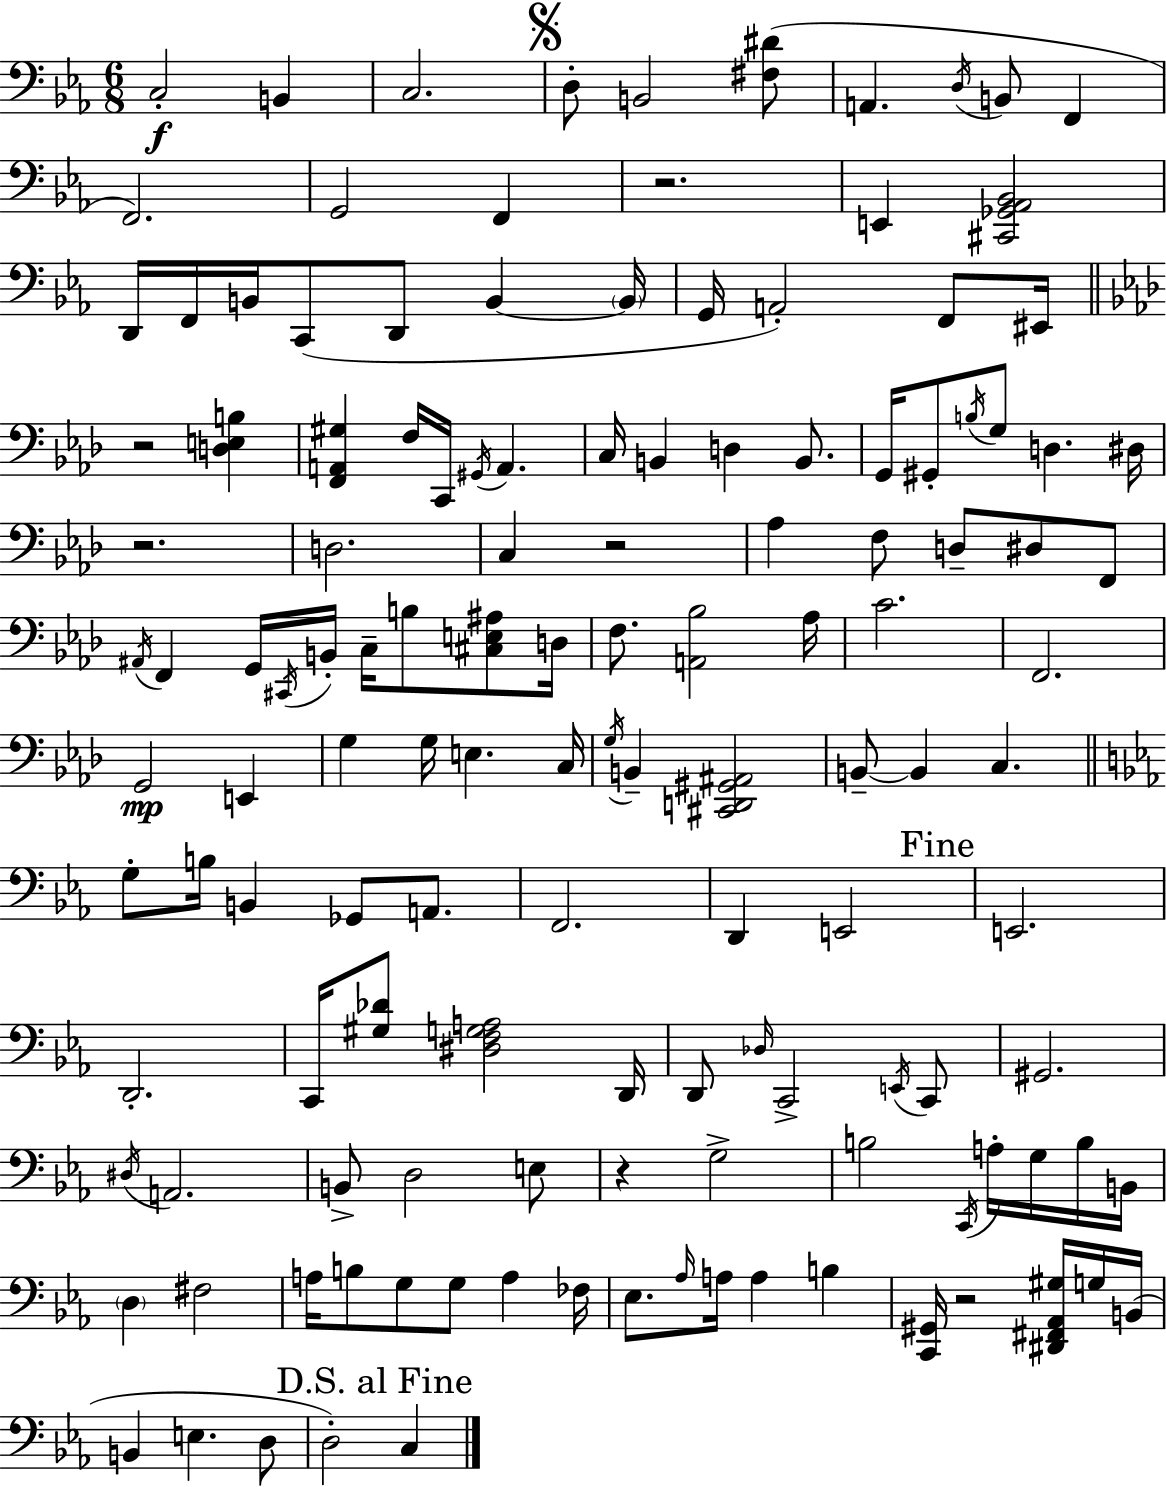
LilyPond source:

{
  \clef bass
  \numericTimeSignature
  \time 6/8
  \key ees \major
  c2-.\f b,4 | c2. | \mark \markup { \musicglyph "scripts.segno" } d8-. b,2 <fis dis'>8( | a,4. \acciaccatura { d16 } b,8 f,4 | \break f,2.) | g,2 f,4 | r2. | e,4 <cis, ges, aes, bes,>2 | \break d,16 f,16 b,16 c,8( d,8 b,4~ \parenthesize b,16 | g,16 a,2-.) f,8 eis,16 | \bar "||" \break \key aes \major r2 <d e b>4 | <f, a, gis>4 f16 c,16 \acciaccatura { gis,16 } a,4. | c16 b,4 d4 b,8. | g,16 gis,8-. \acciaccatura { b16 } g8 d4. dis16 | \break r2. | d2. | c4 r2 | aes4 f8 d8-- dis8 f,8 | \break \acciaccatura { ais,16 } f,4 g,16 \acciaccatura { cis,16 } b,16-. c16-- b8 <cis e ais>8 d16 | f8. <a, bes>2 aes16 | c'2. | f,2. | \break g,2\mp e,4 | g4 g16 e4. c16 | \acciaccatura { g16 } b,4-- <cis, d, gis, ais,>2 | b,8--~ b,4 c4. | \break \bar "||" \break \key ees \major g8-. b16 b,4 ges,8 a,8. | f,2. | d,4 e,2 | \once \override Score.RehearsalMark.break-visibility = #begin-of-line-invisible \once \override Score.RehearsalMark.self-alignment-X = #RIGHT \mark "Fine" e,2. | \break d,2.-. | c,16 <gis des'>8 <dis f g a>2 d,16 | d,8 \grace { des16 } c,2-> \acciaccatura { e,16 } c,8 | gis,2. | \break \acciaccatura { dis16 } a,2. | b,8-> d2 e8 | r4 g2-> | b2 \acciaccatura { c,16 } a16-. g16 b16 b,16 | \break \parenthesize d4 fis2 | a16 b8 g8 g8 a4 fes16 | ees8. \grace { aes16 } a16 a4 b4 | <c, gis,>16 r2 <dis, fis, aes, gis>16 g16 b,16( | \break b,4 e4. d8 | d2-.) c4 | \once \override Score.RehearsalMark.break-visibility = #begin-of-line-invisible \once \override Score.RehearsalMark.self-alignment-X = #RIGHT \mark "D.S. al Fine" \bar "|."
}